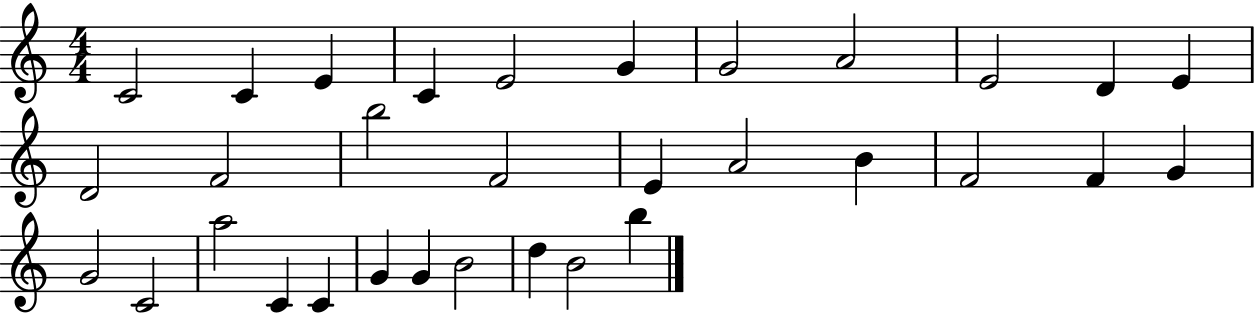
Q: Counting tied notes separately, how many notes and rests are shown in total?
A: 32